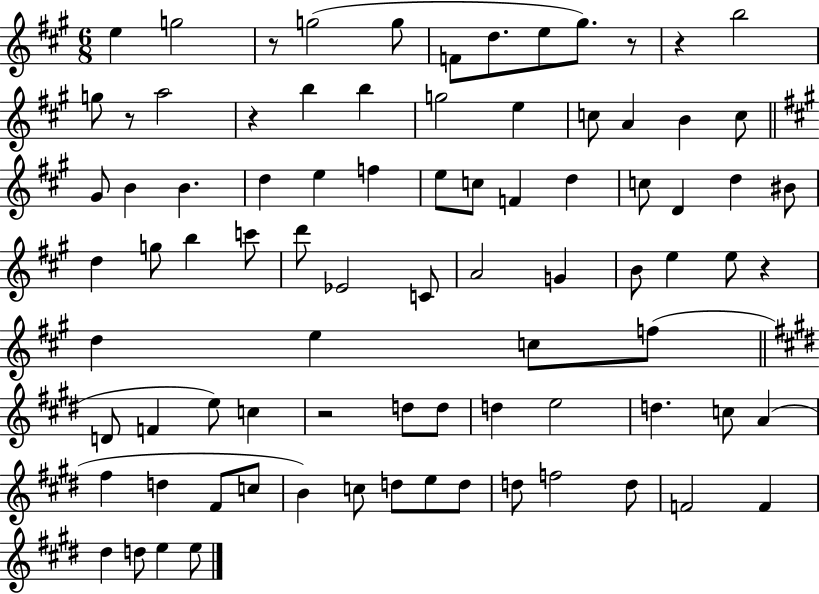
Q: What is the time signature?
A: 6/8